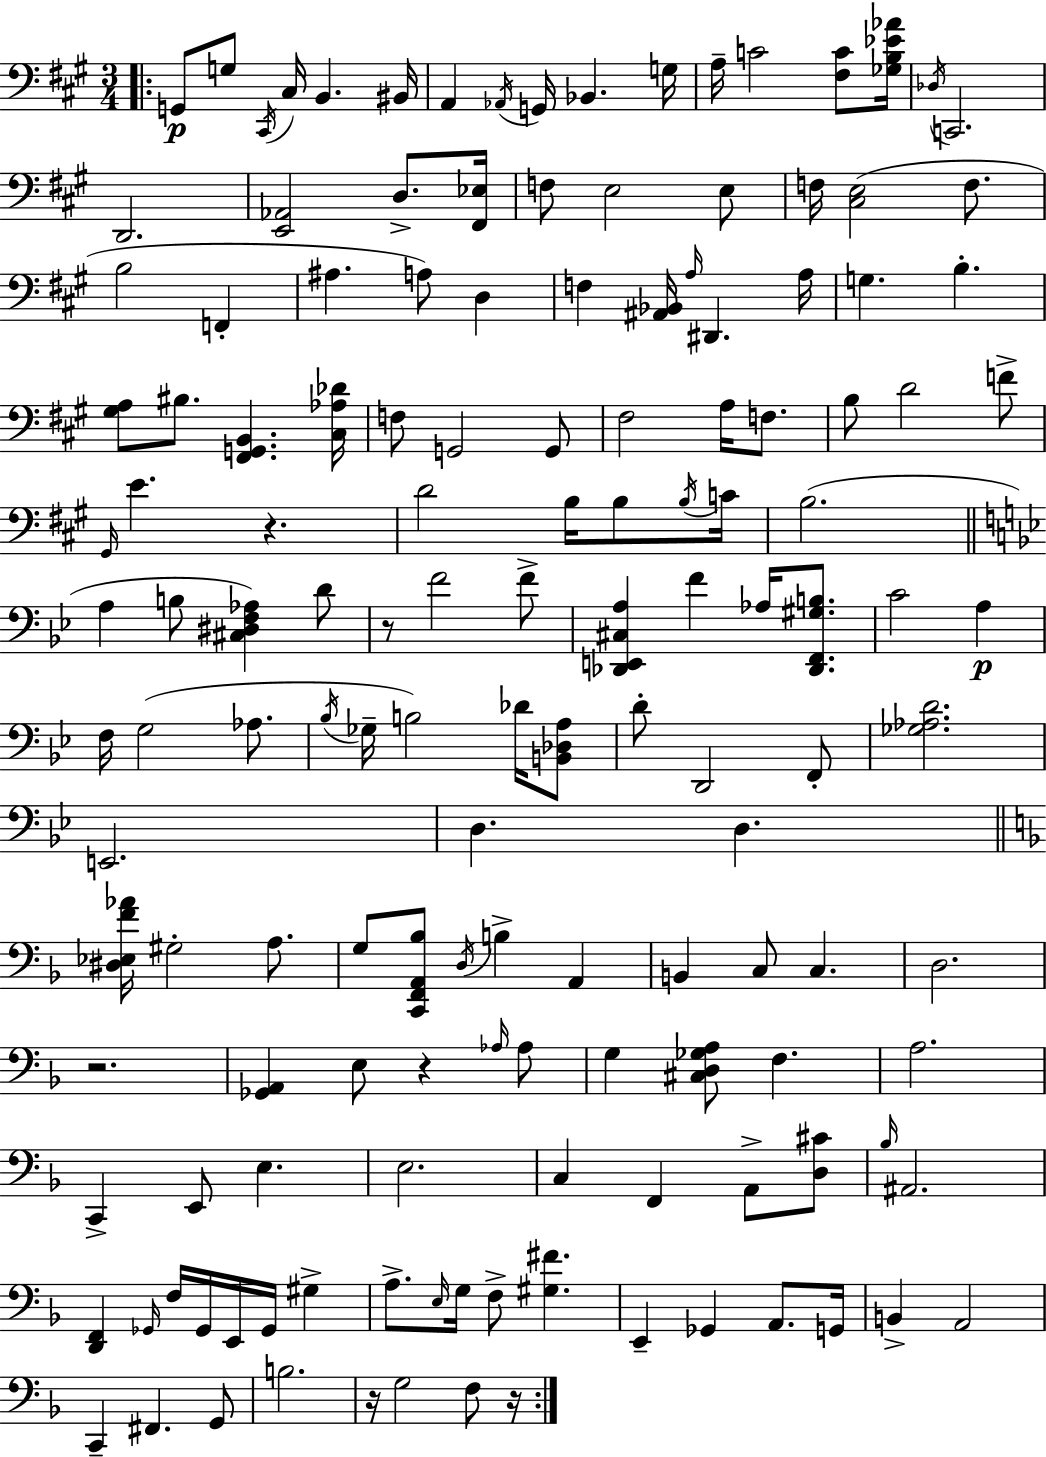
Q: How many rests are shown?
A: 6